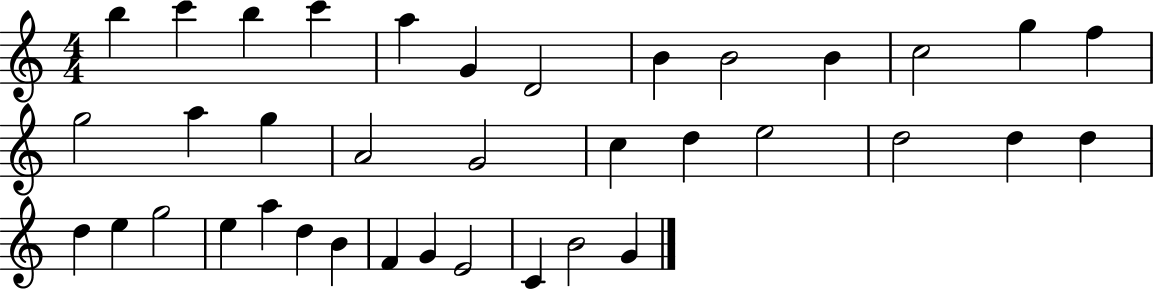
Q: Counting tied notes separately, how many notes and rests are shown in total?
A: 37